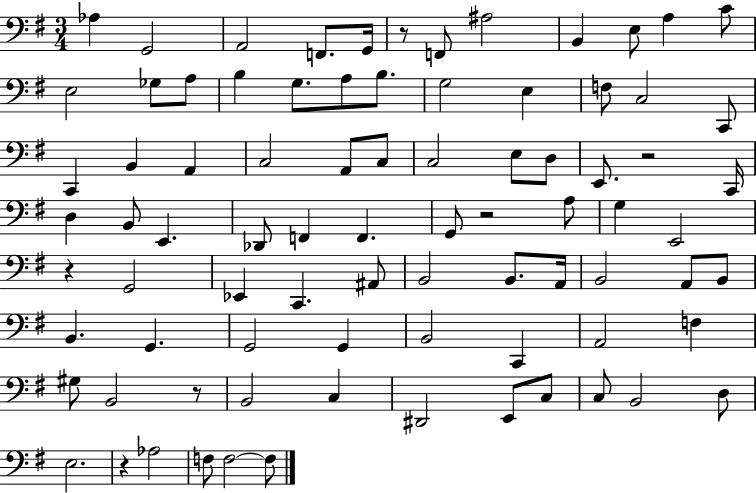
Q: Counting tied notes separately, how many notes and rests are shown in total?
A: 83